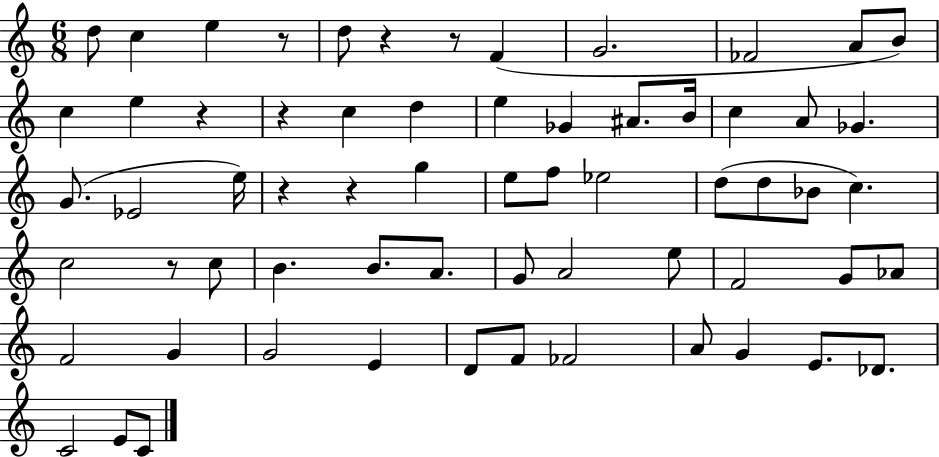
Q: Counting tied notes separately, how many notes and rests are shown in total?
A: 64